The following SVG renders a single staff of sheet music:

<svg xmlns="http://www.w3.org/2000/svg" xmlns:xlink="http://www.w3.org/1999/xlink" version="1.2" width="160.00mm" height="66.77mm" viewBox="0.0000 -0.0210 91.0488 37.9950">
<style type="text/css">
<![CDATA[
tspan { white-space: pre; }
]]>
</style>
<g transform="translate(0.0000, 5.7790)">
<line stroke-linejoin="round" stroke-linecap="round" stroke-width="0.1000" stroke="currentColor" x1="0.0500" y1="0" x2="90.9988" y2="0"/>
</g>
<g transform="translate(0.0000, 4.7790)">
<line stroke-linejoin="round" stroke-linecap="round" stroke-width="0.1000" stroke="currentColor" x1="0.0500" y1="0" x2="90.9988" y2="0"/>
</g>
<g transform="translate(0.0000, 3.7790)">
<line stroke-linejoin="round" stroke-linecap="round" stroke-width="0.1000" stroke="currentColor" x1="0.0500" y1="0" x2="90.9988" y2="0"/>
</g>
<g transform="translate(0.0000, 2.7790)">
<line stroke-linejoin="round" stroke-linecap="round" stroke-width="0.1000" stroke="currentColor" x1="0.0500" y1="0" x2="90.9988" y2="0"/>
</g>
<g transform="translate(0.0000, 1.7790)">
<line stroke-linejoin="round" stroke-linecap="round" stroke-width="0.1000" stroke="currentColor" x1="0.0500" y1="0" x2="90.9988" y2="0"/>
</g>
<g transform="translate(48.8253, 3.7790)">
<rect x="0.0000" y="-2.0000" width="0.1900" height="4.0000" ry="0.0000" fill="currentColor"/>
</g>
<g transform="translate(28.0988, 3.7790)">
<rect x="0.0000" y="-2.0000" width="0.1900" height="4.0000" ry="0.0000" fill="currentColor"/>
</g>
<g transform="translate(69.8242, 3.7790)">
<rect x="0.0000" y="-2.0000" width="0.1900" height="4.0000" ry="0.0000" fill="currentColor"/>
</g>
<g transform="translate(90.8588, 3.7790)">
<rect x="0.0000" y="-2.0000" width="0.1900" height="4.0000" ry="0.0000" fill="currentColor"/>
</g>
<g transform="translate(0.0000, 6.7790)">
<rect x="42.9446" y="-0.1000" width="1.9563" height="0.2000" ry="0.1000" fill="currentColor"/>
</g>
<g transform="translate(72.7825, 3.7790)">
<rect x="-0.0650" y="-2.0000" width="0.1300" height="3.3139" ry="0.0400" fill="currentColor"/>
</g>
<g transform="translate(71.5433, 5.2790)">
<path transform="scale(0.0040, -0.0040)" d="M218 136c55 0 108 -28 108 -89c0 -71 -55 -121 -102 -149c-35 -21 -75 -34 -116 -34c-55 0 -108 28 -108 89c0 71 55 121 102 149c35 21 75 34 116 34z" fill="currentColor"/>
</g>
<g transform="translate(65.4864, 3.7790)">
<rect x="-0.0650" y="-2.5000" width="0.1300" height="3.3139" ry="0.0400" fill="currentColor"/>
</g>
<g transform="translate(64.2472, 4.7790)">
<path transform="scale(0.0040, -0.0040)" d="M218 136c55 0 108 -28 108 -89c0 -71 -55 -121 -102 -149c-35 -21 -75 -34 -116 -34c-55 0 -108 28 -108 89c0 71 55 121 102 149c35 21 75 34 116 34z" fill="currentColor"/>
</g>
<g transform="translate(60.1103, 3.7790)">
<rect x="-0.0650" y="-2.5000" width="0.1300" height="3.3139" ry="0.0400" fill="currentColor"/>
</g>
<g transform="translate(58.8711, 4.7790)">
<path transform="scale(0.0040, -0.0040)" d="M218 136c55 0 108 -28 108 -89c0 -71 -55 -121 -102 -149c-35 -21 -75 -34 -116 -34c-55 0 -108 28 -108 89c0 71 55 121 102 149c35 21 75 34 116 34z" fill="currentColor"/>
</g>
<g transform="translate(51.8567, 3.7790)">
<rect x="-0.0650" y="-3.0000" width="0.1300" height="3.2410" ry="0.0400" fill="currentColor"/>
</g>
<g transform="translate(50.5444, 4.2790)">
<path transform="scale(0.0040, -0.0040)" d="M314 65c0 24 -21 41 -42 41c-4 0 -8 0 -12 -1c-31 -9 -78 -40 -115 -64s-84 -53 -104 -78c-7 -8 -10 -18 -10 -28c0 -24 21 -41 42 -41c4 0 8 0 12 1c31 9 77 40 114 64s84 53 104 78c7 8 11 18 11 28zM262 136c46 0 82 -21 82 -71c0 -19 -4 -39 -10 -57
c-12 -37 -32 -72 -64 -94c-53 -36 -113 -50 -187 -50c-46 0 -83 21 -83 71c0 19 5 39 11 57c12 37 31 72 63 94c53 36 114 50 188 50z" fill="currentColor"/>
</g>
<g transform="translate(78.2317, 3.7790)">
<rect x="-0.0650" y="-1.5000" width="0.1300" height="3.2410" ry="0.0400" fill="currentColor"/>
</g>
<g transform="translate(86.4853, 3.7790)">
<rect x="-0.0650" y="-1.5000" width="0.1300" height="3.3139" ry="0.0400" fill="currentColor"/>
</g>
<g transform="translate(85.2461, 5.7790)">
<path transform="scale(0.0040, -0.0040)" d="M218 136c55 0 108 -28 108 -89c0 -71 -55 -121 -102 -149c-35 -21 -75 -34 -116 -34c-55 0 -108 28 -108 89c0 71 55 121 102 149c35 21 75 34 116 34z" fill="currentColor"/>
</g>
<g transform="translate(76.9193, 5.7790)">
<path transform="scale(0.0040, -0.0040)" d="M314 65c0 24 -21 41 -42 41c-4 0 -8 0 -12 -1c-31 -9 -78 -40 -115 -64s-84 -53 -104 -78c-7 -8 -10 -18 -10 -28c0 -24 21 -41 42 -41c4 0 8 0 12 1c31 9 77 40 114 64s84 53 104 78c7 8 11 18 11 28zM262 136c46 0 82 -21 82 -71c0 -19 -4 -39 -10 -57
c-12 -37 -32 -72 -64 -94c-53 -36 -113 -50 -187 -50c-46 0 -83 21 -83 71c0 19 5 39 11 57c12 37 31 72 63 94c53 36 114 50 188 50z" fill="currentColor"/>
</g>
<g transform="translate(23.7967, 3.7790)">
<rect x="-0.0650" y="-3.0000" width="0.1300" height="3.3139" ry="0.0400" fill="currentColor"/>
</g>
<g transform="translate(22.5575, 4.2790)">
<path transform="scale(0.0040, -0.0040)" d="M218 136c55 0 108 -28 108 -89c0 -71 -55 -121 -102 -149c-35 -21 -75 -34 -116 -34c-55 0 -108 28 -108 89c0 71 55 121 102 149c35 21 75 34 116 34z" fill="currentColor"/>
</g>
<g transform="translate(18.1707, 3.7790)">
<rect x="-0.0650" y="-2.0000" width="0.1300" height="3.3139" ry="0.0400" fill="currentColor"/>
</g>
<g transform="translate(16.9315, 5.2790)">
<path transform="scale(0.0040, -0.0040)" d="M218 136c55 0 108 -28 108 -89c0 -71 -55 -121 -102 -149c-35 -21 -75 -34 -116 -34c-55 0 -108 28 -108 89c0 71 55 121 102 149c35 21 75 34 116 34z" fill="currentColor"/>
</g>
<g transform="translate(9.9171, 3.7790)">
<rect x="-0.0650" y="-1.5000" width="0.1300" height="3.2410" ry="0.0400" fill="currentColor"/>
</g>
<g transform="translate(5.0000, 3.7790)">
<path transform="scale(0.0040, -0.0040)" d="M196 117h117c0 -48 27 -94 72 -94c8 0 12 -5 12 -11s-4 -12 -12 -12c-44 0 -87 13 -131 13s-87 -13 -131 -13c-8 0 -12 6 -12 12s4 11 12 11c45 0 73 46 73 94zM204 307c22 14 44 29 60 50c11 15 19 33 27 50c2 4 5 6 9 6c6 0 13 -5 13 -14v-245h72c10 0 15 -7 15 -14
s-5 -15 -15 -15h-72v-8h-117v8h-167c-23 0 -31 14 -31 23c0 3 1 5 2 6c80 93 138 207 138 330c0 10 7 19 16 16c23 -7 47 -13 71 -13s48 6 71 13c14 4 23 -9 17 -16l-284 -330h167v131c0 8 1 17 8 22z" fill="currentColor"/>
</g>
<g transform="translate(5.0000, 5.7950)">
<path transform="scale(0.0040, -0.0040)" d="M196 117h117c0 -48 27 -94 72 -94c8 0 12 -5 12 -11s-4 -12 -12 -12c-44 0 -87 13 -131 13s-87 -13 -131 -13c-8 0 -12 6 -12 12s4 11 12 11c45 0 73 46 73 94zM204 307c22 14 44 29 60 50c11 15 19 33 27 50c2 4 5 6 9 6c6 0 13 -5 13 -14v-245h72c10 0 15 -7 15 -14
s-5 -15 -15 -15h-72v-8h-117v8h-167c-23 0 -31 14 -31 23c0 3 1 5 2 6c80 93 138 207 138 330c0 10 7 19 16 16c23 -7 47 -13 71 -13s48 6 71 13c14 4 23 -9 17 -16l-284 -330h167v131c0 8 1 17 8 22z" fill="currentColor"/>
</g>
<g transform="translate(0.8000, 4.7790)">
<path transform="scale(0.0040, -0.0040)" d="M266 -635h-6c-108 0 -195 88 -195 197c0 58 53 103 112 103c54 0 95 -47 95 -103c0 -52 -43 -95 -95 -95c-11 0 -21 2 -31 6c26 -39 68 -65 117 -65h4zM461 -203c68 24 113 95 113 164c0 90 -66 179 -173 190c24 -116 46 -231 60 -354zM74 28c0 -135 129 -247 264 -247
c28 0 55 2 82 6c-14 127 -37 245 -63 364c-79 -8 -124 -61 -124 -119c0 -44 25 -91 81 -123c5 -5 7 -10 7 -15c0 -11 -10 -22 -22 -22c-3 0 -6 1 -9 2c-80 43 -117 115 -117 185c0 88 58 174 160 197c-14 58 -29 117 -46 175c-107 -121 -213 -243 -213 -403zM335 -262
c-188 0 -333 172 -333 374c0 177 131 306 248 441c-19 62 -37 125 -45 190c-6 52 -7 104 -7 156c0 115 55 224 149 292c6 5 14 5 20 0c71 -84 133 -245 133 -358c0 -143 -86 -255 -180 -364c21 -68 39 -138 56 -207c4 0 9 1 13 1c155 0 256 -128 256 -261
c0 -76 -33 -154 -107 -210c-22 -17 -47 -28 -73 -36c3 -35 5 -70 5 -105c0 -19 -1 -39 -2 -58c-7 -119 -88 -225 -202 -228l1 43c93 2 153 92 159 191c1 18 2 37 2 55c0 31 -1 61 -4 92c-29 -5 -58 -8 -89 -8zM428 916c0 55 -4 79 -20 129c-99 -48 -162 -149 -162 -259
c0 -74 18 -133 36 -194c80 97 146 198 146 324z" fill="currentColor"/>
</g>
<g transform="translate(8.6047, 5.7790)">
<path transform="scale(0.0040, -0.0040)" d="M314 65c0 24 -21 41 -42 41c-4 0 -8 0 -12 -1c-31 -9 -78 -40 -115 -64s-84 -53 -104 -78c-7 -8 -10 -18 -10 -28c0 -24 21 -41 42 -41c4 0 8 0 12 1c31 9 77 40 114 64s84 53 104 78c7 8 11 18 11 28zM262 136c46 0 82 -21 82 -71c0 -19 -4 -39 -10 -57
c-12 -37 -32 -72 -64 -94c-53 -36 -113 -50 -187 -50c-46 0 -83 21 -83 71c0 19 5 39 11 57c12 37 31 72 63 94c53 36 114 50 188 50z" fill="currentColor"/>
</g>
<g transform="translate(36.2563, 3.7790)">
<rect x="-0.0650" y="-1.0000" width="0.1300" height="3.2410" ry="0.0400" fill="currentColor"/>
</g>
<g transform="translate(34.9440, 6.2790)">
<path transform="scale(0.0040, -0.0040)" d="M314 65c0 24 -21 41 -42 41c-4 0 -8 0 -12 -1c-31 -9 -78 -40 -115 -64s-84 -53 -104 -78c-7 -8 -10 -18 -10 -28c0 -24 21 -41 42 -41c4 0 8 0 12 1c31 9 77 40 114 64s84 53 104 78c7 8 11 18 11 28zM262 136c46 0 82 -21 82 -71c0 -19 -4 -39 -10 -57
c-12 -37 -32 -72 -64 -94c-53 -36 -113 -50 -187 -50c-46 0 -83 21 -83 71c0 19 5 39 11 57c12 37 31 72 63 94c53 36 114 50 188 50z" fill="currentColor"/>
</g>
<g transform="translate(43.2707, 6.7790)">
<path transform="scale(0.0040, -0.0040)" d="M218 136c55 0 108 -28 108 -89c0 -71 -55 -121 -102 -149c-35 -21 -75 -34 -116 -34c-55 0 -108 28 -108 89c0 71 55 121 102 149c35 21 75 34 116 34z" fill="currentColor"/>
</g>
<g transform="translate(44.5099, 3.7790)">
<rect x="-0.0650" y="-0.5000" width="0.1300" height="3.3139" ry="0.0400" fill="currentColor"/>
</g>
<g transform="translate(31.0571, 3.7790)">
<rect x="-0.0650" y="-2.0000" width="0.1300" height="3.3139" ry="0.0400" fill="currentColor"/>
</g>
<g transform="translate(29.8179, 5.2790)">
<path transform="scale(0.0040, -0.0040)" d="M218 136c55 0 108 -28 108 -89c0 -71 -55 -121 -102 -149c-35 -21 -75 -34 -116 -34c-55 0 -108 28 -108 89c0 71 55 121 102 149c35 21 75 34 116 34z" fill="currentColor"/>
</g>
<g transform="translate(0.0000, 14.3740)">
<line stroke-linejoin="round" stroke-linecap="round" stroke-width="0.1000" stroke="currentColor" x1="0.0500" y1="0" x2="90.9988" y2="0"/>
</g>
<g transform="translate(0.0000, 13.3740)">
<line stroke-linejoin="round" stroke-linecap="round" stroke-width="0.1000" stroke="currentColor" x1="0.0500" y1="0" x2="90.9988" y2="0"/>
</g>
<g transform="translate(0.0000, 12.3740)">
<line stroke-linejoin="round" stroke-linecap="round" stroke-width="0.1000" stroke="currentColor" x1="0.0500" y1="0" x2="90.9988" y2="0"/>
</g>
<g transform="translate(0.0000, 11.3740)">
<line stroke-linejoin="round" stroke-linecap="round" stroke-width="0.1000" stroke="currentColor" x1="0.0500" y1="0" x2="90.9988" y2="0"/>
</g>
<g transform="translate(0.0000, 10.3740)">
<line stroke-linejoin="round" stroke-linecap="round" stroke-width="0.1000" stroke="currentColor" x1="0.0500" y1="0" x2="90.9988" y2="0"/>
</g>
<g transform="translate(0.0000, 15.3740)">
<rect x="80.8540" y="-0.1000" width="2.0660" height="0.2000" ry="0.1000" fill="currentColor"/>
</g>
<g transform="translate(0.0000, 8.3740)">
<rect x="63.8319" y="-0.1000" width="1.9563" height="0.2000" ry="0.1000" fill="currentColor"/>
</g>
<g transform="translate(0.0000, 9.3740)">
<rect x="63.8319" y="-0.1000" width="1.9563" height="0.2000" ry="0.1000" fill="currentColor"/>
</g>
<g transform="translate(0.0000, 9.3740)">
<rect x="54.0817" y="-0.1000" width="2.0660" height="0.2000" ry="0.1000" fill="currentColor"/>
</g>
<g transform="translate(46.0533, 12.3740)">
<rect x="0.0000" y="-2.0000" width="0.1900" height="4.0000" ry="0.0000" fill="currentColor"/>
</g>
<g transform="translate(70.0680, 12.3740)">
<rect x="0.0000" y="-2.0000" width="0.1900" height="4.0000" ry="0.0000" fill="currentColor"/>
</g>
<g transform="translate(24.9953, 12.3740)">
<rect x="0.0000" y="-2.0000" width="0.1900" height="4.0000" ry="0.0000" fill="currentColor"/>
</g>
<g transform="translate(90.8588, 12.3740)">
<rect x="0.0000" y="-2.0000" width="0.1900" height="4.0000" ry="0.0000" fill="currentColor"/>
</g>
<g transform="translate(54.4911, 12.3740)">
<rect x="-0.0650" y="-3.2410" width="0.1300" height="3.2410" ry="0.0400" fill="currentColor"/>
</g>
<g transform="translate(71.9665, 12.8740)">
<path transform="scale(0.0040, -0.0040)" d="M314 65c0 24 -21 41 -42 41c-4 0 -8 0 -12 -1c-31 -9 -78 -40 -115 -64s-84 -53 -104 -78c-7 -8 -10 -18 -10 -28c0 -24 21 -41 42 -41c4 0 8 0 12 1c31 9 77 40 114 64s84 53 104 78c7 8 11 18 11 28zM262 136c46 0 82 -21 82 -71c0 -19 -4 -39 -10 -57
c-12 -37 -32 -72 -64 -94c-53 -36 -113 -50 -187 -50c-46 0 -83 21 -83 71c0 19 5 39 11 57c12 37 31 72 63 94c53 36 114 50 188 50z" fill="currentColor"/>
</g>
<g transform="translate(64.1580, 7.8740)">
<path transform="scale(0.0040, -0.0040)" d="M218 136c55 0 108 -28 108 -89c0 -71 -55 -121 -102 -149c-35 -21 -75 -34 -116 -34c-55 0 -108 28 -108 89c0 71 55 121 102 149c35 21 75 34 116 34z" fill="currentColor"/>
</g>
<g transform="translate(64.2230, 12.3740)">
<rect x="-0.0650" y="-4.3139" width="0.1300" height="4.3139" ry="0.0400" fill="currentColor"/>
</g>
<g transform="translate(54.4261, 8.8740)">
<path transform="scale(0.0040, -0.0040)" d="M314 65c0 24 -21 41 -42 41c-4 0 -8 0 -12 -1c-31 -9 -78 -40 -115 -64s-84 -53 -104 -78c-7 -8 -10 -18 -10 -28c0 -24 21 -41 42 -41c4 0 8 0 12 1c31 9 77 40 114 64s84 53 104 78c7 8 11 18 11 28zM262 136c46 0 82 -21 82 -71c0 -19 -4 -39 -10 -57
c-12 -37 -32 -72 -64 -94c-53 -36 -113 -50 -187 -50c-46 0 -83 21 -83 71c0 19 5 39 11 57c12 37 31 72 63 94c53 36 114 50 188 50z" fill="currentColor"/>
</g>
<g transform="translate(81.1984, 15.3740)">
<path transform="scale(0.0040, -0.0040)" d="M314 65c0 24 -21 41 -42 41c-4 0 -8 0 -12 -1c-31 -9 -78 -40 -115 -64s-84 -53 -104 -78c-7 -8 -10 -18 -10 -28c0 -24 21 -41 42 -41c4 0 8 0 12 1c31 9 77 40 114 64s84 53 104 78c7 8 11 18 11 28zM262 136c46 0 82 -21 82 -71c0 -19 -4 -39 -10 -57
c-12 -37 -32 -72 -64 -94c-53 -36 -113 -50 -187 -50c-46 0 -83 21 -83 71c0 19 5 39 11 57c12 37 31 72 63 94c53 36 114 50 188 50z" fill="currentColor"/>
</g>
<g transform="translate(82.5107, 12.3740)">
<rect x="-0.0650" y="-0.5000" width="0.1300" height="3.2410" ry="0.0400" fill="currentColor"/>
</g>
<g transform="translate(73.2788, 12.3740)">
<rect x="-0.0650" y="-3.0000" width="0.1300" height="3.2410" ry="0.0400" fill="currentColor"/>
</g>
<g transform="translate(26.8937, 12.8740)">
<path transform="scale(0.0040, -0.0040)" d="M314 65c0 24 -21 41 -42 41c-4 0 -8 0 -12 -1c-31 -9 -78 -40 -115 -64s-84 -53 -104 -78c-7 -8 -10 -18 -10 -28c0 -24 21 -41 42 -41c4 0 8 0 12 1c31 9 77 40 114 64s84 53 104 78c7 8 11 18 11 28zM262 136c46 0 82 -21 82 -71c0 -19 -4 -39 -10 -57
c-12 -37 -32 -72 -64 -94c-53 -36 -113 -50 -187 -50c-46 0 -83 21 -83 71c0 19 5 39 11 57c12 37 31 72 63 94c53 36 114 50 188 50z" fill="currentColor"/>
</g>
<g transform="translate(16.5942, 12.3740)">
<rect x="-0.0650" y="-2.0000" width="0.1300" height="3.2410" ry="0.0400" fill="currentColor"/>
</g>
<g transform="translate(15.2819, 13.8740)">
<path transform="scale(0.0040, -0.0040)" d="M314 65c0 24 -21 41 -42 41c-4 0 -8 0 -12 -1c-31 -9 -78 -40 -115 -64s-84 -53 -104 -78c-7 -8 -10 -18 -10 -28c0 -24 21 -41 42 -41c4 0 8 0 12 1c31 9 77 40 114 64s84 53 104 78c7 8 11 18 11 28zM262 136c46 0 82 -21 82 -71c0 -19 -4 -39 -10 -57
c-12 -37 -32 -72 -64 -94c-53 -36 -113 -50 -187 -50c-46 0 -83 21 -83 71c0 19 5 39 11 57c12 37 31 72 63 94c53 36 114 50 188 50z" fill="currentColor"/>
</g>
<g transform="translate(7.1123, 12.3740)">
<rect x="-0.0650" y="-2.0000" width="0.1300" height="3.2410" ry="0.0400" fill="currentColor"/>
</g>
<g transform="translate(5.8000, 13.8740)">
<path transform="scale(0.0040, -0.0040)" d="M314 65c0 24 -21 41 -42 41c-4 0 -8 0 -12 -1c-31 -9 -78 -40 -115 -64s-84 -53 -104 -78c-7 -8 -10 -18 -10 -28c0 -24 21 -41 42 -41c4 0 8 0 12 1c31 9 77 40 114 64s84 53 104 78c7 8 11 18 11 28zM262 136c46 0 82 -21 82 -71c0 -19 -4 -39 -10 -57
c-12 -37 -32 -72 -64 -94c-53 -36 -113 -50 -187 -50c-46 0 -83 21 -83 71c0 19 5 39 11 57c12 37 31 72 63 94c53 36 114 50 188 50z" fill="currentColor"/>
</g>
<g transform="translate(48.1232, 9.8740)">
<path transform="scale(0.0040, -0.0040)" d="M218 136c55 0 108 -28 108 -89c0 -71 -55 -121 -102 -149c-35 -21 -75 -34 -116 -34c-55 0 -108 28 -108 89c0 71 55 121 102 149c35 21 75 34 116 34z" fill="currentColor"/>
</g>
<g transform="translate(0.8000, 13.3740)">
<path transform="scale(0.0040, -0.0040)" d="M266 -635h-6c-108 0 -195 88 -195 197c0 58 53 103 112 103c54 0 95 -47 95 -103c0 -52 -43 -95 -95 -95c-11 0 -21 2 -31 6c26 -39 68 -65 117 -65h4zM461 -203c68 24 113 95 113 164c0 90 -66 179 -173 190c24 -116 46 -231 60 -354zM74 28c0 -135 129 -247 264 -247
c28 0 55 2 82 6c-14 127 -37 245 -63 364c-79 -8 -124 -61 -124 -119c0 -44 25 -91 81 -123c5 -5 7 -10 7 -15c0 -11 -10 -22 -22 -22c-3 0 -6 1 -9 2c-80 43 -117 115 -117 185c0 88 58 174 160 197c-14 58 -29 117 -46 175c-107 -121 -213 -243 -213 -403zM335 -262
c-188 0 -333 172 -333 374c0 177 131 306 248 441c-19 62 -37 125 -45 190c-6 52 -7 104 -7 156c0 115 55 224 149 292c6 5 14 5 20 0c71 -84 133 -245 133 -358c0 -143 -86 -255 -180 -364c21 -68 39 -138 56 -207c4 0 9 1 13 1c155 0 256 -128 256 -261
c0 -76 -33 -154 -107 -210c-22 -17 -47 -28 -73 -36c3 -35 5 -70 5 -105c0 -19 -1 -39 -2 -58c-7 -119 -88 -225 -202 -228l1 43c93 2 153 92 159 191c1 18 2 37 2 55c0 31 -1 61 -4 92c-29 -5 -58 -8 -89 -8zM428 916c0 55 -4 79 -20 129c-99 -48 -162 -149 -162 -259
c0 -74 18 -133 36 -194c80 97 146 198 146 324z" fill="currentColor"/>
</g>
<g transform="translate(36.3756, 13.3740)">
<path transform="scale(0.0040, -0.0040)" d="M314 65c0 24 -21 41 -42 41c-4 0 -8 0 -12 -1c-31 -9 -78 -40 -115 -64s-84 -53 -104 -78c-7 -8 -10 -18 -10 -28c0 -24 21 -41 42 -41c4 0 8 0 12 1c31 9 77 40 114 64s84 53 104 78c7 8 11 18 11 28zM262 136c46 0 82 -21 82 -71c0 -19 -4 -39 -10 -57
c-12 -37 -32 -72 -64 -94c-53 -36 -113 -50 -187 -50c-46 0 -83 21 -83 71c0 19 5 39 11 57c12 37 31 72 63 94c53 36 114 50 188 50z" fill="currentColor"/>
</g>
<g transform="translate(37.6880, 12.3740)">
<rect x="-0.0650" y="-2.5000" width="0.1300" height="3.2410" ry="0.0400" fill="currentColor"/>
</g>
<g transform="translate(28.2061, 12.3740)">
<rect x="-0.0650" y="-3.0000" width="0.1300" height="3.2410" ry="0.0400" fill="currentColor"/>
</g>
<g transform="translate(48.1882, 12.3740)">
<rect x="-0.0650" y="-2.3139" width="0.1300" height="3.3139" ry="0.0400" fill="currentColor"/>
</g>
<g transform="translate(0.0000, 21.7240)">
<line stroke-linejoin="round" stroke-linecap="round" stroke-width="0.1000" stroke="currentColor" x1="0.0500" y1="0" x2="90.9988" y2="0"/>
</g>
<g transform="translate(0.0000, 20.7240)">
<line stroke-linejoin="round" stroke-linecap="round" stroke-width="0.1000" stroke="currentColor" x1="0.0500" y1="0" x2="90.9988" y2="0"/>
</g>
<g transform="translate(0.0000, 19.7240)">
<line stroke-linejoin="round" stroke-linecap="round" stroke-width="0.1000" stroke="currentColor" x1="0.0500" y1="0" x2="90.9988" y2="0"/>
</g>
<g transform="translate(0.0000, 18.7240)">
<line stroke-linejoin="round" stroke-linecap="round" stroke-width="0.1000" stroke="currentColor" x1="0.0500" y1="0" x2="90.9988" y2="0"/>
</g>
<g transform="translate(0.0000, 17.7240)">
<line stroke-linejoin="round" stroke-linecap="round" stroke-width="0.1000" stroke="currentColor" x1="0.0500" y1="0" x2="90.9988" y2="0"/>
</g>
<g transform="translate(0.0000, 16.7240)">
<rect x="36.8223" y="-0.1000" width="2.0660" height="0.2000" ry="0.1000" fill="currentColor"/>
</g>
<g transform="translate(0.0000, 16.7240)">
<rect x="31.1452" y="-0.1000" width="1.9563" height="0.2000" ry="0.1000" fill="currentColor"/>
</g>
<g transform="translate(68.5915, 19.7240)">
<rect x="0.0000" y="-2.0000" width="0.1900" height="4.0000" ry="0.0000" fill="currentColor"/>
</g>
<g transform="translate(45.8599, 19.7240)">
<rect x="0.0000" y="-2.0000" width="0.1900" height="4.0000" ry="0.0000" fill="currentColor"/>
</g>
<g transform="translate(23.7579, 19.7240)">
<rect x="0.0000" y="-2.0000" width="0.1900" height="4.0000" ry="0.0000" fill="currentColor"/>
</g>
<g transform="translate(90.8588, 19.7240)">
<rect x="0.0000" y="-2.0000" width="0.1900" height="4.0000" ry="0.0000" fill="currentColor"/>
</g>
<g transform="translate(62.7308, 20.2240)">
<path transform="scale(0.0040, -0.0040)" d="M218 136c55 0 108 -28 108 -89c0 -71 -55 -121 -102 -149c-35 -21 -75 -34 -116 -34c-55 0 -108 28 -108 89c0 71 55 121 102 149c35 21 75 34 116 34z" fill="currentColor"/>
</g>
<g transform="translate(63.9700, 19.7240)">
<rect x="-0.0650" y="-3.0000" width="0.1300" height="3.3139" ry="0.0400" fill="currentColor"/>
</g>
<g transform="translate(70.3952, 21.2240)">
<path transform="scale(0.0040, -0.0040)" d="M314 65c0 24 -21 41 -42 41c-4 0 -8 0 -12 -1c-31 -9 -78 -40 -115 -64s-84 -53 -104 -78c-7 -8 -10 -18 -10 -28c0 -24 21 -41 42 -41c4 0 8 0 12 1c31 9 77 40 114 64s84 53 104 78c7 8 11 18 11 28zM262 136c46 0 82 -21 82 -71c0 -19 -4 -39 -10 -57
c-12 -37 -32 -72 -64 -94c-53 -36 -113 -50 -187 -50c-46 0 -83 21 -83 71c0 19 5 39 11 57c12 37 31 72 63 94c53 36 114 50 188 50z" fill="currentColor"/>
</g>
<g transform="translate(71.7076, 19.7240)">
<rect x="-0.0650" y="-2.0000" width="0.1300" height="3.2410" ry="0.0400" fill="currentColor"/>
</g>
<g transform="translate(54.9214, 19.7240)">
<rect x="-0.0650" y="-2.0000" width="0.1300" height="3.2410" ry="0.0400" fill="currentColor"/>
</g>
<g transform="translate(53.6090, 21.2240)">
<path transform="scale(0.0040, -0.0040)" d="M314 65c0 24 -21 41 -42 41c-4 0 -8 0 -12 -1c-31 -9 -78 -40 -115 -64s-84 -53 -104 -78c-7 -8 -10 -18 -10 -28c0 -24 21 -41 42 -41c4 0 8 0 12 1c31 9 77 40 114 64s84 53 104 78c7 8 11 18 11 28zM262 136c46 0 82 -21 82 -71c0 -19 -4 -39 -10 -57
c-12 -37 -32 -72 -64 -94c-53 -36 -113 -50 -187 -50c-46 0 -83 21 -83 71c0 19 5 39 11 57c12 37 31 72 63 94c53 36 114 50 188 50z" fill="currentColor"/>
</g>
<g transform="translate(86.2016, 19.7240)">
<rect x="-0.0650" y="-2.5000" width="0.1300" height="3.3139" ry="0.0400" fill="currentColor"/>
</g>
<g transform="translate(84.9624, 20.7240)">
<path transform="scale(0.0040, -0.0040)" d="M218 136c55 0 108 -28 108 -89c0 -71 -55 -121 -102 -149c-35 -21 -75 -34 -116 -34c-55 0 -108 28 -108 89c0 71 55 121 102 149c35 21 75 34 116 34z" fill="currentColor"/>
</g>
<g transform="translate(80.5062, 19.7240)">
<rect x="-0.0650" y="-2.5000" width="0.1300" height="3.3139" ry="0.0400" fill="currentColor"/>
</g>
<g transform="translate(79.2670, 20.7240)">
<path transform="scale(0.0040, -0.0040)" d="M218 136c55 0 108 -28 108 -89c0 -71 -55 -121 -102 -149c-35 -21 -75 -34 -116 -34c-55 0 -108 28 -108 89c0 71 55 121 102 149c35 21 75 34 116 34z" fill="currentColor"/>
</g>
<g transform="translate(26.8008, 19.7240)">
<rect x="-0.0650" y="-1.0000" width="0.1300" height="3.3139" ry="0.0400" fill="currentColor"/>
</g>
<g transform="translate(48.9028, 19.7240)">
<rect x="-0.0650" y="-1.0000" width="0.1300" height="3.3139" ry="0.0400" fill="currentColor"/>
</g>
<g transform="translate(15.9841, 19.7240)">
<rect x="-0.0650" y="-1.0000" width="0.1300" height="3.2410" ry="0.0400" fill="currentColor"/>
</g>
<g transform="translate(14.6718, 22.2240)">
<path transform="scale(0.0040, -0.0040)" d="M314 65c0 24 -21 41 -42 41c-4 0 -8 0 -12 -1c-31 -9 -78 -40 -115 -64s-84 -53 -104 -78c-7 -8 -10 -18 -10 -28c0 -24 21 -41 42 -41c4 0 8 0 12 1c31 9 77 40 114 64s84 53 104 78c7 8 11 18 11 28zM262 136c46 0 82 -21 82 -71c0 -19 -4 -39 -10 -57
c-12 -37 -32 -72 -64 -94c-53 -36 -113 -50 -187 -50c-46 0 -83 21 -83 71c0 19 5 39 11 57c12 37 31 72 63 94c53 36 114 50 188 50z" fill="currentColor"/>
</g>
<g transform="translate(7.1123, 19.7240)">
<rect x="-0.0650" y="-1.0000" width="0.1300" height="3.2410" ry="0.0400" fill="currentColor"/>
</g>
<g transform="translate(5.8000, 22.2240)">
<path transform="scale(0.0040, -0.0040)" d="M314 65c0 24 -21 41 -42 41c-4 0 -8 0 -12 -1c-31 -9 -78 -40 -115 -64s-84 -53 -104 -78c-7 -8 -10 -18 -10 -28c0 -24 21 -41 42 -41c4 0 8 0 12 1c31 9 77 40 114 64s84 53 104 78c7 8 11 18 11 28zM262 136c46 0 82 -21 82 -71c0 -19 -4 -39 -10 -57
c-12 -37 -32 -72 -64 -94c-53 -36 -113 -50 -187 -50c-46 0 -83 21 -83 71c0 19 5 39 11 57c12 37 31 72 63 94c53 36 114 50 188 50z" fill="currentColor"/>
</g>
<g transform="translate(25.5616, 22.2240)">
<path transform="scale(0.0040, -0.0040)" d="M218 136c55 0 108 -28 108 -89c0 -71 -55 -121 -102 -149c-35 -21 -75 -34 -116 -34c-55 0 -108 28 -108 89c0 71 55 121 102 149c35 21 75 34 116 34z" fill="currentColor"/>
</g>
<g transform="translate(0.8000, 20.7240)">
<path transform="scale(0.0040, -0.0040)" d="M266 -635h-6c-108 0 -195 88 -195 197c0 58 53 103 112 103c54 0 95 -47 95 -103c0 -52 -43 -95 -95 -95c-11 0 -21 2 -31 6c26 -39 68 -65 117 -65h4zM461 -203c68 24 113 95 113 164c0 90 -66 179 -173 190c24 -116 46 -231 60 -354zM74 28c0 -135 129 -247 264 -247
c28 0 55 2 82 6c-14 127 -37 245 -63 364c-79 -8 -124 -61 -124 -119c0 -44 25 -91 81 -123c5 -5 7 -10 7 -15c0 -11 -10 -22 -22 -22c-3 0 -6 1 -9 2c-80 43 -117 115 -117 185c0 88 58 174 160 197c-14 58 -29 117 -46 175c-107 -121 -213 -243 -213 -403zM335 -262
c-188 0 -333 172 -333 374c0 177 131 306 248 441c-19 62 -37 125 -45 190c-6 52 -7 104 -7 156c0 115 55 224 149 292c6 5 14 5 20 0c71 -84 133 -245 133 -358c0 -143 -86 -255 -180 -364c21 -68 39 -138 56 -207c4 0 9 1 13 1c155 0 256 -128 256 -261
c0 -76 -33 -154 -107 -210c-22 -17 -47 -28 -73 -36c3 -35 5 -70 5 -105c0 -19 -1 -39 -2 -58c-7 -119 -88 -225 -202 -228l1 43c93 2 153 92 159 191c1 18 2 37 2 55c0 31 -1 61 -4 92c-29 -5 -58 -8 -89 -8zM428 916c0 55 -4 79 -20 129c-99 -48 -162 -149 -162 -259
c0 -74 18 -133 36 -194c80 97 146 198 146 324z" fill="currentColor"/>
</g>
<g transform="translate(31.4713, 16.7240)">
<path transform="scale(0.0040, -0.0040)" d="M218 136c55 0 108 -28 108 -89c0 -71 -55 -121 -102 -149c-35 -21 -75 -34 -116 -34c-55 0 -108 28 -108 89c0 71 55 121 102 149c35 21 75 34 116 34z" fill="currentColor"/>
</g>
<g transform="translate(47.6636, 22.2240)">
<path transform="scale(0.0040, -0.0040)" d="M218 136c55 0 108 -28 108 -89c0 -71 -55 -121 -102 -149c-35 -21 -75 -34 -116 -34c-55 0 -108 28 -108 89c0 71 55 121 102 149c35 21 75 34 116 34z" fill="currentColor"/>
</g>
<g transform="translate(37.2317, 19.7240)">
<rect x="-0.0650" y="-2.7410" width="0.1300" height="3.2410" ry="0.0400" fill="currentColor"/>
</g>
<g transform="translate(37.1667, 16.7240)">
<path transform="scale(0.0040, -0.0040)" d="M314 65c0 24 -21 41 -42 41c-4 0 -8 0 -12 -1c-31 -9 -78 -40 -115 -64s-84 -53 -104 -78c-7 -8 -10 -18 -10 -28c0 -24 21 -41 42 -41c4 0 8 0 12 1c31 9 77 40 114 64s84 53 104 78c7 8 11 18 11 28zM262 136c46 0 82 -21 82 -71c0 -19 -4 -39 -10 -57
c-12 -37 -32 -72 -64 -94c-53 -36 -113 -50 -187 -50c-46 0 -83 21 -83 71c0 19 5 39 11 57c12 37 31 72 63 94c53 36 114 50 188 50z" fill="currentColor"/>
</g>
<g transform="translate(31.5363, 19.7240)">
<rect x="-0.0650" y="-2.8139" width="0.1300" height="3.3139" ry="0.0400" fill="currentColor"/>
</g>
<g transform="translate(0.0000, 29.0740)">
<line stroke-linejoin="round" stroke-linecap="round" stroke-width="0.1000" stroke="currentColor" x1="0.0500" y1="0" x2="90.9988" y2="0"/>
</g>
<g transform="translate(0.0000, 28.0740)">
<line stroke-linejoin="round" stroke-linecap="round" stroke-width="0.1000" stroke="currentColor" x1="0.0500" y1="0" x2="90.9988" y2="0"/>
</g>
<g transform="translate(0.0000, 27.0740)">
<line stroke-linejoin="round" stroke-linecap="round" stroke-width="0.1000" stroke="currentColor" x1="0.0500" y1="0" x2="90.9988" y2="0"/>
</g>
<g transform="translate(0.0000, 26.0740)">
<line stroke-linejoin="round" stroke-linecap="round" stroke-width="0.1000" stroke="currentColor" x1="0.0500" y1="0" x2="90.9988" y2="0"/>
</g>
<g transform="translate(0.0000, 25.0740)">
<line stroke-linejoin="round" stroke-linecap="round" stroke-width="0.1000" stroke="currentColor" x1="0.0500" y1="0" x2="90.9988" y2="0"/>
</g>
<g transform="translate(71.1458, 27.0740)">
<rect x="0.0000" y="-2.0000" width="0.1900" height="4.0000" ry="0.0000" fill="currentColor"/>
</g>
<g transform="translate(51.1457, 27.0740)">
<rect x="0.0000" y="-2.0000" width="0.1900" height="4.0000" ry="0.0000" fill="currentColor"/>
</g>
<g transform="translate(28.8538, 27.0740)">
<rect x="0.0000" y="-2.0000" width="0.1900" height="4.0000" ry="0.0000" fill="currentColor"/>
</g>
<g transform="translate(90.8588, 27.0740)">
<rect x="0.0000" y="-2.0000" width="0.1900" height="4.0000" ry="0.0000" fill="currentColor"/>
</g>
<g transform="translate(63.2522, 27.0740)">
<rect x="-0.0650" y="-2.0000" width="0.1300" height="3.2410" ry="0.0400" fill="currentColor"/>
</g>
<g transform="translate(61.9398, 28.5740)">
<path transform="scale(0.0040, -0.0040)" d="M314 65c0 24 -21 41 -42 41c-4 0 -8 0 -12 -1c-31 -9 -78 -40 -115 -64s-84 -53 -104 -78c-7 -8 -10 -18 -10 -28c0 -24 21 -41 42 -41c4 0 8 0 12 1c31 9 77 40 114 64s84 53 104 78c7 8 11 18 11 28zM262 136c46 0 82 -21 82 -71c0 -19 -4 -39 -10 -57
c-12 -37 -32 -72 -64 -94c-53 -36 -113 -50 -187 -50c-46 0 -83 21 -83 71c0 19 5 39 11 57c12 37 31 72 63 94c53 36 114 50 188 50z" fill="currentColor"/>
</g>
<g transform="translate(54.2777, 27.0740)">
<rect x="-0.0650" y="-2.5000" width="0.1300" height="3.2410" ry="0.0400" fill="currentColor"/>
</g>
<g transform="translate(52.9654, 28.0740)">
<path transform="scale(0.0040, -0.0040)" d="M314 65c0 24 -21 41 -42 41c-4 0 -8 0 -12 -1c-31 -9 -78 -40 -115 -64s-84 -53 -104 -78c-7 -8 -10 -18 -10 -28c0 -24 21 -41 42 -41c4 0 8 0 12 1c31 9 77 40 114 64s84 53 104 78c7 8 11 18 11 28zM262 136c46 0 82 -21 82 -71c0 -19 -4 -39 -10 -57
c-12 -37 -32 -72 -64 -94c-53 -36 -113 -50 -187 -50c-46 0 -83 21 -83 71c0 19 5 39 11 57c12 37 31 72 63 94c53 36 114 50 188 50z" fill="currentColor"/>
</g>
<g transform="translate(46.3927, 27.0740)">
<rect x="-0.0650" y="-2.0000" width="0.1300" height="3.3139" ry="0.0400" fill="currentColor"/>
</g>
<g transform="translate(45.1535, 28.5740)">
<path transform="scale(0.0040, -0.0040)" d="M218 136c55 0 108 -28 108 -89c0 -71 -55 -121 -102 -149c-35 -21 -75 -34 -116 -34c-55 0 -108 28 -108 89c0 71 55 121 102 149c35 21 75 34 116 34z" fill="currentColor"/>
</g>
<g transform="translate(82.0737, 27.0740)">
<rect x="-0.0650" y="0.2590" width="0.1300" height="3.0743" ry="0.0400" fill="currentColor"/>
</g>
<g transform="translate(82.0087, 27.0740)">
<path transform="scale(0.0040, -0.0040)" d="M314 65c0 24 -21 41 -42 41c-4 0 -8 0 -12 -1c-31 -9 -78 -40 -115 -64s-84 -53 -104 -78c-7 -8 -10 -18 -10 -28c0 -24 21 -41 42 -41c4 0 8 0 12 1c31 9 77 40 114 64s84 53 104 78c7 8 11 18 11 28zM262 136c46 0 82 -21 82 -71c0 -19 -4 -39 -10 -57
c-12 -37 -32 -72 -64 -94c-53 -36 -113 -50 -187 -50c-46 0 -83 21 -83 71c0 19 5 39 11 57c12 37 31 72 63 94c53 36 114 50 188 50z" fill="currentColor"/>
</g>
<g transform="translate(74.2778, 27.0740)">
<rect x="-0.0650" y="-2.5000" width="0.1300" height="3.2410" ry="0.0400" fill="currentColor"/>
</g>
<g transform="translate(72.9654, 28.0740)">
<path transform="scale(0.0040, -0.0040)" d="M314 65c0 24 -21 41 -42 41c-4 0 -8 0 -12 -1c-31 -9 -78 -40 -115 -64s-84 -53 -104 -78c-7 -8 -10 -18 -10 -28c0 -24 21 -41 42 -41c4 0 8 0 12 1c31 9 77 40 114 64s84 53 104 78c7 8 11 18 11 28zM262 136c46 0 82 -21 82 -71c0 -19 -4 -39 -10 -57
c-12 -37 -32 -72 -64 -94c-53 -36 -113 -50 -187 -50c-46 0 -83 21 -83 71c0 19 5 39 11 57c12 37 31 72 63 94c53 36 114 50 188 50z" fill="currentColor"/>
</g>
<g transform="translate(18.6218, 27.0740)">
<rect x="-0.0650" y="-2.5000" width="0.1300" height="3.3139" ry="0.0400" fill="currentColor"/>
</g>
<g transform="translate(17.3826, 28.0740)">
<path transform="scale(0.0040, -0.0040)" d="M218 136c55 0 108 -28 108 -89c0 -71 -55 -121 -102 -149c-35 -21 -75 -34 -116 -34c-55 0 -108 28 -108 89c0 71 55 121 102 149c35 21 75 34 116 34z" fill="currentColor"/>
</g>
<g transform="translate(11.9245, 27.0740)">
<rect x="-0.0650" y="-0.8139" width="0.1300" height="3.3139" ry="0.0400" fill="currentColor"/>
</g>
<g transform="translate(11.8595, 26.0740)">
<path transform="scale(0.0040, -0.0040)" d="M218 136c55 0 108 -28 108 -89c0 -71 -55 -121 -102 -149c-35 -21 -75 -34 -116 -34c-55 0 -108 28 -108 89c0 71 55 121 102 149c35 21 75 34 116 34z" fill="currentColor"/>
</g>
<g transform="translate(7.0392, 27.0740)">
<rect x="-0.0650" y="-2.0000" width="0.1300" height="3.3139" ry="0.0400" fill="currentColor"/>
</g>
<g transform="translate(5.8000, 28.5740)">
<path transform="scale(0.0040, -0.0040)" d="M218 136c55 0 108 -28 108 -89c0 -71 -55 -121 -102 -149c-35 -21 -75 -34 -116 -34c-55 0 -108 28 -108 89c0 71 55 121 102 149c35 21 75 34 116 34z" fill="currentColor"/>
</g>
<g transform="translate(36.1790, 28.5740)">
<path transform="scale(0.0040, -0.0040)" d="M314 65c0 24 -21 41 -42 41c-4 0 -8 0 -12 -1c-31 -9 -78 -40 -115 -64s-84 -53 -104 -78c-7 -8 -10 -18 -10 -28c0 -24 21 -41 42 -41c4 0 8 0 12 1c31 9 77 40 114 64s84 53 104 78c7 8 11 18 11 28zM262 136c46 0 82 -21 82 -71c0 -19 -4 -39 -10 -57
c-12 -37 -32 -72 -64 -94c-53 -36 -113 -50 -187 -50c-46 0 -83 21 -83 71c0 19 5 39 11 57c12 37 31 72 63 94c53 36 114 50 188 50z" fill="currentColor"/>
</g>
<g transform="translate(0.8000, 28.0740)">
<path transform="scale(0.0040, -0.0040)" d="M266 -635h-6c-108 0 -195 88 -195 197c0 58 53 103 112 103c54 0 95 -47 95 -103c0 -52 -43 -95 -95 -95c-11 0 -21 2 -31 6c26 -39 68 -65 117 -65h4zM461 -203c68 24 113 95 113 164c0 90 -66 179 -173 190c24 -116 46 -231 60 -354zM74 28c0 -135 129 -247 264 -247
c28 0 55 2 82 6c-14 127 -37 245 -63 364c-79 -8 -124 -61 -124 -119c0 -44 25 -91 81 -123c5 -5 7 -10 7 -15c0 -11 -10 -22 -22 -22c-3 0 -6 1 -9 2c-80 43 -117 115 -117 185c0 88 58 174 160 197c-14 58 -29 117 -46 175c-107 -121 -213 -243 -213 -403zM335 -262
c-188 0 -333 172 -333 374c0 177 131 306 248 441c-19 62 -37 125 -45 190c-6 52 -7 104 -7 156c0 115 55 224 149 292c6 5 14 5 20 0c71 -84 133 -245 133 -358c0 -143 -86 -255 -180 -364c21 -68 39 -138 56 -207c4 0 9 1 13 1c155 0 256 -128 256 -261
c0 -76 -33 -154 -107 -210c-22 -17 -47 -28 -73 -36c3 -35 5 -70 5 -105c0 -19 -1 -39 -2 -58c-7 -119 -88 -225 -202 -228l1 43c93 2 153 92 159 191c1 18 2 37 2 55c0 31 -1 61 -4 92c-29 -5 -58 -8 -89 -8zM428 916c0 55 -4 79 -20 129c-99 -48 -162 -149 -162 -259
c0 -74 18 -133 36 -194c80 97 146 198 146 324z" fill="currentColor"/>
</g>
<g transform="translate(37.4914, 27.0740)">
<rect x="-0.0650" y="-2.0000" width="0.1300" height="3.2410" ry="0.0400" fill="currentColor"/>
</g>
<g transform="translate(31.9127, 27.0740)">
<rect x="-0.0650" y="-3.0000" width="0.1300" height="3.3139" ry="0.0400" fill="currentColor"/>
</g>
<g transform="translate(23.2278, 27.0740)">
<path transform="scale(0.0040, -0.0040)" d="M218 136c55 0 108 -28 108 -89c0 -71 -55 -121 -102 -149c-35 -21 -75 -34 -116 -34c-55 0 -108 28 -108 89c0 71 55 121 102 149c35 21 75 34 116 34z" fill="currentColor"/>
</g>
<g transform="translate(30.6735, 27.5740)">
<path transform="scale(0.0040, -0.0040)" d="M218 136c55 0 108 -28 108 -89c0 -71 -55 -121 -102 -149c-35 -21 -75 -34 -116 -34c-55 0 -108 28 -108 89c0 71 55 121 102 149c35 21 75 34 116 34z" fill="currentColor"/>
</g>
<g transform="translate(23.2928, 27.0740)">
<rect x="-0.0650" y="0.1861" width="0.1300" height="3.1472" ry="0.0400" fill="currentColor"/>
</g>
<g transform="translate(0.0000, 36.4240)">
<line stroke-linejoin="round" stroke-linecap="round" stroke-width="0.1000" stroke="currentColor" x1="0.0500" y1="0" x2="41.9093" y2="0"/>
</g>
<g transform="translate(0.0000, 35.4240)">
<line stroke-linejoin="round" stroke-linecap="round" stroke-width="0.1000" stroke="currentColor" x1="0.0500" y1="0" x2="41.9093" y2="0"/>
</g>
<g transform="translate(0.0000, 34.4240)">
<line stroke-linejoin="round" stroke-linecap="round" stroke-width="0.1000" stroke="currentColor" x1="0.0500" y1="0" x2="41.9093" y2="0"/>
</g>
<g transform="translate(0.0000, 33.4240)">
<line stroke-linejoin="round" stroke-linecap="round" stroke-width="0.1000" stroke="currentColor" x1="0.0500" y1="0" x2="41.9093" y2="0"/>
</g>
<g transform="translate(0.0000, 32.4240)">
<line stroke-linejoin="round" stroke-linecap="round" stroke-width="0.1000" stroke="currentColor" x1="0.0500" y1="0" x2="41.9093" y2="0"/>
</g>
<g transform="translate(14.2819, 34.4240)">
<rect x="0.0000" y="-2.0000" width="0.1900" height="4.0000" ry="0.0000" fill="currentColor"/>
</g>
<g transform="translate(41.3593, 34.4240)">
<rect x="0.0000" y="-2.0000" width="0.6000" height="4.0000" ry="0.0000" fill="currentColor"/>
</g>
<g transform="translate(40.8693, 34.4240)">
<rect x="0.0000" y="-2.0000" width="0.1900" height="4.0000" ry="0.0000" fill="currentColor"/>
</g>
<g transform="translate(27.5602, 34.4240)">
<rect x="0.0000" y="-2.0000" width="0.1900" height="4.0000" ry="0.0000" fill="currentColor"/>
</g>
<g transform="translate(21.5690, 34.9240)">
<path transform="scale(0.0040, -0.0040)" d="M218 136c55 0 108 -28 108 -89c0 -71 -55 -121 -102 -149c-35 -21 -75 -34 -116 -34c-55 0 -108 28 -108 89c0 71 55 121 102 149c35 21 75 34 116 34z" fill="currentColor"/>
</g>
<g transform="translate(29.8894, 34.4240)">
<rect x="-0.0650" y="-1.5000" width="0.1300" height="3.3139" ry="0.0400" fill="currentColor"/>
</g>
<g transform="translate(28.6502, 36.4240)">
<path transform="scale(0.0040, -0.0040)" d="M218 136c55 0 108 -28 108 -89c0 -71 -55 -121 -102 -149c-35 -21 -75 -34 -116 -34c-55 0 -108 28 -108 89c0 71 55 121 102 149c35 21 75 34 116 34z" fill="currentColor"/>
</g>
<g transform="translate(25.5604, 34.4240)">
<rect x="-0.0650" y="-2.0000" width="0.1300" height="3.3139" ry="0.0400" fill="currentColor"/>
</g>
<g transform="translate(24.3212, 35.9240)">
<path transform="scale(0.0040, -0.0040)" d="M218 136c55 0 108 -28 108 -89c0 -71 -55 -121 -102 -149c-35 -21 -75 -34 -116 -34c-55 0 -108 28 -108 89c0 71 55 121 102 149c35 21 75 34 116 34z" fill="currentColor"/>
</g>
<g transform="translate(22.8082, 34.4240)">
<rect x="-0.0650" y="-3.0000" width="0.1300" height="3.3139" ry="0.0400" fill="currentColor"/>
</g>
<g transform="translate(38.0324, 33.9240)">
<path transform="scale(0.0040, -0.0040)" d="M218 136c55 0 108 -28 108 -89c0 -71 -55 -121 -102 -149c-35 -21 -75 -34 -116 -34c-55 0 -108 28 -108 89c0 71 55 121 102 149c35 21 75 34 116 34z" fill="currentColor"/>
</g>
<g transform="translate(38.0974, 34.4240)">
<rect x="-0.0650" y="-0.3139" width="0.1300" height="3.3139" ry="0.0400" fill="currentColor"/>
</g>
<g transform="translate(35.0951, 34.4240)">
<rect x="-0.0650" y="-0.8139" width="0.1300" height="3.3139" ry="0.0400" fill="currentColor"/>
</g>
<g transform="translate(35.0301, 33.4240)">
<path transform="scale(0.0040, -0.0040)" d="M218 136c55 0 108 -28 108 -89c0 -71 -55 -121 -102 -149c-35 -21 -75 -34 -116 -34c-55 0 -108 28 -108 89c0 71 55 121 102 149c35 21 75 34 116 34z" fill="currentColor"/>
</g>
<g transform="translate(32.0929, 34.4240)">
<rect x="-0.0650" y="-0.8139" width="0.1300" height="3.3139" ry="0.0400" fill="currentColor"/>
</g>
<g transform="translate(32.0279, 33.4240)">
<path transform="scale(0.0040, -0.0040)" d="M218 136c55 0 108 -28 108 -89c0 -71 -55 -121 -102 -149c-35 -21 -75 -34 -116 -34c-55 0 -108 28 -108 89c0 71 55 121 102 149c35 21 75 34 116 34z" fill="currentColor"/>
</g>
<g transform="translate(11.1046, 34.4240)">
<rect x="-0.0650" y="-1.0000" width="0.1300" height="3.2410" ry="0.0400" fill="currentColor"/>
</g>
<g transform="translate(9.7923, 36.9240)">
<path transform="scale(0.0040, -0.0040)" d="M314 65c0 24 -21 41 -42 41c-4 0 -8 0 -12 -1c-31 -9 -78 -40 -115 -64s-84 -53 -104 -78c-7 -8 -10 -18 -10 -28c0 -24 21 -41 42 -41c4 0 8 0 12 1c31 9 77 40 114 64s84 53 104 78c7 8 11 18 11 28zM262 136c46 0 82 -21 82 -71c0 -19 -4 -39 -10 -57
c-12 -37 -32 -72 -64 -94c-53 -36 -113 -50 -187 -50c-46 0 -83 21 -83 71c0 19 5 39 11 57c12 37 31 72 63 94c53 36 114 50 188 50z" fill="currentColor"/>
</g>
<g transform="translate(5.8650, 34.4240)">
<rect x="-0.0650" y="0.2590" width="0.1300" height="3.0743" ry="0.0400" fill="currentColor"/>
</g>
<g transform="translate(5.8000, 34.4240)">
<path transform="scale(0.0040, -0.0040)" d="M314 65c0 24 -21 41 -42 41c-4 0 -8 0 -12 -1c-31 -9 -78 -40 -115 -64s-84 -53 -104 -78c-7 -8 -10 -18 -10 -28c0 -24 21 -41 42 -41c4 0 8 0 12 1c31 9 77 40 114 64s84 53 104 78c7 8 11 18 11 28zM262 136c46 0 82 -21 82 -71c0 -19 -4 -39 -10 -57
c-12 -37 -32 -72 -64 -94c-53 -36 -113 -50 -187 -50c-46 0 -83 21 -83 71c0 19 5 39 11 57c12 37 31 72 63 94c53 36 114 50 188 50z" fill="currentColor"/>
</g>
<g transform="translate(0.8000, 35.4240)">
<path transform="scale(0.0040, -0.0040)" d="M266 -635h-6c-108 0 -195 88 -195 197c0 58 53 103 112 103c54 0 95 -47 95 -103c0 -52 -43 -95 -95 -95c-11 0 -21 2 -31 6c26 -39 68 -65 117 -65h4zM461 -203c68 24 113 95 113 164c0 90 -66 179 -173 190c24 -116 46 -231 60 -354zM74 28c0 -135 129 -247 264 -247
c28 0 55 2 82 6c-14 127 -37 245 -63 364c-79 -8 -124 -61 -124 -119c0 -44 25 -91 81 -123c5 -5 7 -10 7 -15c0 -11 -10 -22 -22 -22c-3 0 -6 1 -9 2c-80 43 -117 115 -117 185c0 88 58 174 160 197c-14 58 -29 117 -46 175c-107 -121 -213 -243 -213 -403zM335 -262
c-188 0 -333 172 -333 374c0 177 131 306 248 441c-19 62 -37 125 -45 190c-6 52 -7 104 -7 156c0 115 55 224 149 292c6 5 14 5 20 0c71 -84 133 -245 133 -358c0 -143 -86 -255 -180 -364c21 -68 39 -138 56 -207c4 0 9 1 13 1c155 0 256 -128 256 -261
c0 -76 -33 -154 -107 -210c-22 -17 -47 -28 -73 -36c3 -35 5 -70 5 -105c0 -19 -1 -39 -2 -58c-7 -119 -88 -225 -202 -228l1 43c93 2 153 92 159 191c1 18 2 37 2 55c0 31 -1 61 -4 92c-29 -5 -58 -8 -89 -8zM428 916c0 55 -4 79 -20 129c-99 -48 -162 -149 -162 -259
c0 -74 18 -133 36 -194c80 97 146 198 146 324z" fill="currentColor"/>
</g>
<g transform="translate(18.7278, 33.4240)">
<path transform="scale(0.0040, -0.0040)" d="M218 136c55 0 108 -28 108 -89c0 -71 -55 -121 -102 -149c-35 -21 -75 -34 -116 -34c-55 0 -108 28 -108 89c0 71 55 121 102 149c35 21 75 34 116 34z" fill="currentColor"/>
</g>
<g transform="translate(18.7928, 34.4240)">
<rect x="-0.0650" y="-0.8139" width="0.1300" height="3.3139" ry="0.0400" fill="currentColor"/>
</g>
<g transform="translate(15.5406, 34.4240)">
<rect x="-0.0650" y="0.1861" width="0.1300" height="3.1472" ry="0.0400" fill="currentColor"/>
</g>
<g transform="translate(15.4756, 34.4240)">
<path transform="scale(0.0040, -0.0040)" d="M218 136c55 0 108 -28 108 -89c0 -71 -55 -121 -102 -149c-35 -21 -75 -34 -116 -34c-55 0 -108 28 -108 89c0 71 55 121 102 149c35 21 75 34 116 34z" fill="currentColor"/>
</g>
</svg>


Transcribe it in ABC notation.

X:1
T:
M:4/4
L:1/8
K:C
E4 F2 A2 | F2 D4 C2 | A4 G2 G2 | F2 E4 E2 |
F4 F4 | A4 G4 | g2 b4 d'2 | A4 C4 |
D4 D4 | D2 a2 a4 | D2 F4 A2 | F4 G2 G2 |
F2 d2 G2 B2 | A2 F4 F2 | G4 F4 | G4 B4 |
B4 D4 | B2 d2 A2 F2 | E2 d2 d2 c2 |]